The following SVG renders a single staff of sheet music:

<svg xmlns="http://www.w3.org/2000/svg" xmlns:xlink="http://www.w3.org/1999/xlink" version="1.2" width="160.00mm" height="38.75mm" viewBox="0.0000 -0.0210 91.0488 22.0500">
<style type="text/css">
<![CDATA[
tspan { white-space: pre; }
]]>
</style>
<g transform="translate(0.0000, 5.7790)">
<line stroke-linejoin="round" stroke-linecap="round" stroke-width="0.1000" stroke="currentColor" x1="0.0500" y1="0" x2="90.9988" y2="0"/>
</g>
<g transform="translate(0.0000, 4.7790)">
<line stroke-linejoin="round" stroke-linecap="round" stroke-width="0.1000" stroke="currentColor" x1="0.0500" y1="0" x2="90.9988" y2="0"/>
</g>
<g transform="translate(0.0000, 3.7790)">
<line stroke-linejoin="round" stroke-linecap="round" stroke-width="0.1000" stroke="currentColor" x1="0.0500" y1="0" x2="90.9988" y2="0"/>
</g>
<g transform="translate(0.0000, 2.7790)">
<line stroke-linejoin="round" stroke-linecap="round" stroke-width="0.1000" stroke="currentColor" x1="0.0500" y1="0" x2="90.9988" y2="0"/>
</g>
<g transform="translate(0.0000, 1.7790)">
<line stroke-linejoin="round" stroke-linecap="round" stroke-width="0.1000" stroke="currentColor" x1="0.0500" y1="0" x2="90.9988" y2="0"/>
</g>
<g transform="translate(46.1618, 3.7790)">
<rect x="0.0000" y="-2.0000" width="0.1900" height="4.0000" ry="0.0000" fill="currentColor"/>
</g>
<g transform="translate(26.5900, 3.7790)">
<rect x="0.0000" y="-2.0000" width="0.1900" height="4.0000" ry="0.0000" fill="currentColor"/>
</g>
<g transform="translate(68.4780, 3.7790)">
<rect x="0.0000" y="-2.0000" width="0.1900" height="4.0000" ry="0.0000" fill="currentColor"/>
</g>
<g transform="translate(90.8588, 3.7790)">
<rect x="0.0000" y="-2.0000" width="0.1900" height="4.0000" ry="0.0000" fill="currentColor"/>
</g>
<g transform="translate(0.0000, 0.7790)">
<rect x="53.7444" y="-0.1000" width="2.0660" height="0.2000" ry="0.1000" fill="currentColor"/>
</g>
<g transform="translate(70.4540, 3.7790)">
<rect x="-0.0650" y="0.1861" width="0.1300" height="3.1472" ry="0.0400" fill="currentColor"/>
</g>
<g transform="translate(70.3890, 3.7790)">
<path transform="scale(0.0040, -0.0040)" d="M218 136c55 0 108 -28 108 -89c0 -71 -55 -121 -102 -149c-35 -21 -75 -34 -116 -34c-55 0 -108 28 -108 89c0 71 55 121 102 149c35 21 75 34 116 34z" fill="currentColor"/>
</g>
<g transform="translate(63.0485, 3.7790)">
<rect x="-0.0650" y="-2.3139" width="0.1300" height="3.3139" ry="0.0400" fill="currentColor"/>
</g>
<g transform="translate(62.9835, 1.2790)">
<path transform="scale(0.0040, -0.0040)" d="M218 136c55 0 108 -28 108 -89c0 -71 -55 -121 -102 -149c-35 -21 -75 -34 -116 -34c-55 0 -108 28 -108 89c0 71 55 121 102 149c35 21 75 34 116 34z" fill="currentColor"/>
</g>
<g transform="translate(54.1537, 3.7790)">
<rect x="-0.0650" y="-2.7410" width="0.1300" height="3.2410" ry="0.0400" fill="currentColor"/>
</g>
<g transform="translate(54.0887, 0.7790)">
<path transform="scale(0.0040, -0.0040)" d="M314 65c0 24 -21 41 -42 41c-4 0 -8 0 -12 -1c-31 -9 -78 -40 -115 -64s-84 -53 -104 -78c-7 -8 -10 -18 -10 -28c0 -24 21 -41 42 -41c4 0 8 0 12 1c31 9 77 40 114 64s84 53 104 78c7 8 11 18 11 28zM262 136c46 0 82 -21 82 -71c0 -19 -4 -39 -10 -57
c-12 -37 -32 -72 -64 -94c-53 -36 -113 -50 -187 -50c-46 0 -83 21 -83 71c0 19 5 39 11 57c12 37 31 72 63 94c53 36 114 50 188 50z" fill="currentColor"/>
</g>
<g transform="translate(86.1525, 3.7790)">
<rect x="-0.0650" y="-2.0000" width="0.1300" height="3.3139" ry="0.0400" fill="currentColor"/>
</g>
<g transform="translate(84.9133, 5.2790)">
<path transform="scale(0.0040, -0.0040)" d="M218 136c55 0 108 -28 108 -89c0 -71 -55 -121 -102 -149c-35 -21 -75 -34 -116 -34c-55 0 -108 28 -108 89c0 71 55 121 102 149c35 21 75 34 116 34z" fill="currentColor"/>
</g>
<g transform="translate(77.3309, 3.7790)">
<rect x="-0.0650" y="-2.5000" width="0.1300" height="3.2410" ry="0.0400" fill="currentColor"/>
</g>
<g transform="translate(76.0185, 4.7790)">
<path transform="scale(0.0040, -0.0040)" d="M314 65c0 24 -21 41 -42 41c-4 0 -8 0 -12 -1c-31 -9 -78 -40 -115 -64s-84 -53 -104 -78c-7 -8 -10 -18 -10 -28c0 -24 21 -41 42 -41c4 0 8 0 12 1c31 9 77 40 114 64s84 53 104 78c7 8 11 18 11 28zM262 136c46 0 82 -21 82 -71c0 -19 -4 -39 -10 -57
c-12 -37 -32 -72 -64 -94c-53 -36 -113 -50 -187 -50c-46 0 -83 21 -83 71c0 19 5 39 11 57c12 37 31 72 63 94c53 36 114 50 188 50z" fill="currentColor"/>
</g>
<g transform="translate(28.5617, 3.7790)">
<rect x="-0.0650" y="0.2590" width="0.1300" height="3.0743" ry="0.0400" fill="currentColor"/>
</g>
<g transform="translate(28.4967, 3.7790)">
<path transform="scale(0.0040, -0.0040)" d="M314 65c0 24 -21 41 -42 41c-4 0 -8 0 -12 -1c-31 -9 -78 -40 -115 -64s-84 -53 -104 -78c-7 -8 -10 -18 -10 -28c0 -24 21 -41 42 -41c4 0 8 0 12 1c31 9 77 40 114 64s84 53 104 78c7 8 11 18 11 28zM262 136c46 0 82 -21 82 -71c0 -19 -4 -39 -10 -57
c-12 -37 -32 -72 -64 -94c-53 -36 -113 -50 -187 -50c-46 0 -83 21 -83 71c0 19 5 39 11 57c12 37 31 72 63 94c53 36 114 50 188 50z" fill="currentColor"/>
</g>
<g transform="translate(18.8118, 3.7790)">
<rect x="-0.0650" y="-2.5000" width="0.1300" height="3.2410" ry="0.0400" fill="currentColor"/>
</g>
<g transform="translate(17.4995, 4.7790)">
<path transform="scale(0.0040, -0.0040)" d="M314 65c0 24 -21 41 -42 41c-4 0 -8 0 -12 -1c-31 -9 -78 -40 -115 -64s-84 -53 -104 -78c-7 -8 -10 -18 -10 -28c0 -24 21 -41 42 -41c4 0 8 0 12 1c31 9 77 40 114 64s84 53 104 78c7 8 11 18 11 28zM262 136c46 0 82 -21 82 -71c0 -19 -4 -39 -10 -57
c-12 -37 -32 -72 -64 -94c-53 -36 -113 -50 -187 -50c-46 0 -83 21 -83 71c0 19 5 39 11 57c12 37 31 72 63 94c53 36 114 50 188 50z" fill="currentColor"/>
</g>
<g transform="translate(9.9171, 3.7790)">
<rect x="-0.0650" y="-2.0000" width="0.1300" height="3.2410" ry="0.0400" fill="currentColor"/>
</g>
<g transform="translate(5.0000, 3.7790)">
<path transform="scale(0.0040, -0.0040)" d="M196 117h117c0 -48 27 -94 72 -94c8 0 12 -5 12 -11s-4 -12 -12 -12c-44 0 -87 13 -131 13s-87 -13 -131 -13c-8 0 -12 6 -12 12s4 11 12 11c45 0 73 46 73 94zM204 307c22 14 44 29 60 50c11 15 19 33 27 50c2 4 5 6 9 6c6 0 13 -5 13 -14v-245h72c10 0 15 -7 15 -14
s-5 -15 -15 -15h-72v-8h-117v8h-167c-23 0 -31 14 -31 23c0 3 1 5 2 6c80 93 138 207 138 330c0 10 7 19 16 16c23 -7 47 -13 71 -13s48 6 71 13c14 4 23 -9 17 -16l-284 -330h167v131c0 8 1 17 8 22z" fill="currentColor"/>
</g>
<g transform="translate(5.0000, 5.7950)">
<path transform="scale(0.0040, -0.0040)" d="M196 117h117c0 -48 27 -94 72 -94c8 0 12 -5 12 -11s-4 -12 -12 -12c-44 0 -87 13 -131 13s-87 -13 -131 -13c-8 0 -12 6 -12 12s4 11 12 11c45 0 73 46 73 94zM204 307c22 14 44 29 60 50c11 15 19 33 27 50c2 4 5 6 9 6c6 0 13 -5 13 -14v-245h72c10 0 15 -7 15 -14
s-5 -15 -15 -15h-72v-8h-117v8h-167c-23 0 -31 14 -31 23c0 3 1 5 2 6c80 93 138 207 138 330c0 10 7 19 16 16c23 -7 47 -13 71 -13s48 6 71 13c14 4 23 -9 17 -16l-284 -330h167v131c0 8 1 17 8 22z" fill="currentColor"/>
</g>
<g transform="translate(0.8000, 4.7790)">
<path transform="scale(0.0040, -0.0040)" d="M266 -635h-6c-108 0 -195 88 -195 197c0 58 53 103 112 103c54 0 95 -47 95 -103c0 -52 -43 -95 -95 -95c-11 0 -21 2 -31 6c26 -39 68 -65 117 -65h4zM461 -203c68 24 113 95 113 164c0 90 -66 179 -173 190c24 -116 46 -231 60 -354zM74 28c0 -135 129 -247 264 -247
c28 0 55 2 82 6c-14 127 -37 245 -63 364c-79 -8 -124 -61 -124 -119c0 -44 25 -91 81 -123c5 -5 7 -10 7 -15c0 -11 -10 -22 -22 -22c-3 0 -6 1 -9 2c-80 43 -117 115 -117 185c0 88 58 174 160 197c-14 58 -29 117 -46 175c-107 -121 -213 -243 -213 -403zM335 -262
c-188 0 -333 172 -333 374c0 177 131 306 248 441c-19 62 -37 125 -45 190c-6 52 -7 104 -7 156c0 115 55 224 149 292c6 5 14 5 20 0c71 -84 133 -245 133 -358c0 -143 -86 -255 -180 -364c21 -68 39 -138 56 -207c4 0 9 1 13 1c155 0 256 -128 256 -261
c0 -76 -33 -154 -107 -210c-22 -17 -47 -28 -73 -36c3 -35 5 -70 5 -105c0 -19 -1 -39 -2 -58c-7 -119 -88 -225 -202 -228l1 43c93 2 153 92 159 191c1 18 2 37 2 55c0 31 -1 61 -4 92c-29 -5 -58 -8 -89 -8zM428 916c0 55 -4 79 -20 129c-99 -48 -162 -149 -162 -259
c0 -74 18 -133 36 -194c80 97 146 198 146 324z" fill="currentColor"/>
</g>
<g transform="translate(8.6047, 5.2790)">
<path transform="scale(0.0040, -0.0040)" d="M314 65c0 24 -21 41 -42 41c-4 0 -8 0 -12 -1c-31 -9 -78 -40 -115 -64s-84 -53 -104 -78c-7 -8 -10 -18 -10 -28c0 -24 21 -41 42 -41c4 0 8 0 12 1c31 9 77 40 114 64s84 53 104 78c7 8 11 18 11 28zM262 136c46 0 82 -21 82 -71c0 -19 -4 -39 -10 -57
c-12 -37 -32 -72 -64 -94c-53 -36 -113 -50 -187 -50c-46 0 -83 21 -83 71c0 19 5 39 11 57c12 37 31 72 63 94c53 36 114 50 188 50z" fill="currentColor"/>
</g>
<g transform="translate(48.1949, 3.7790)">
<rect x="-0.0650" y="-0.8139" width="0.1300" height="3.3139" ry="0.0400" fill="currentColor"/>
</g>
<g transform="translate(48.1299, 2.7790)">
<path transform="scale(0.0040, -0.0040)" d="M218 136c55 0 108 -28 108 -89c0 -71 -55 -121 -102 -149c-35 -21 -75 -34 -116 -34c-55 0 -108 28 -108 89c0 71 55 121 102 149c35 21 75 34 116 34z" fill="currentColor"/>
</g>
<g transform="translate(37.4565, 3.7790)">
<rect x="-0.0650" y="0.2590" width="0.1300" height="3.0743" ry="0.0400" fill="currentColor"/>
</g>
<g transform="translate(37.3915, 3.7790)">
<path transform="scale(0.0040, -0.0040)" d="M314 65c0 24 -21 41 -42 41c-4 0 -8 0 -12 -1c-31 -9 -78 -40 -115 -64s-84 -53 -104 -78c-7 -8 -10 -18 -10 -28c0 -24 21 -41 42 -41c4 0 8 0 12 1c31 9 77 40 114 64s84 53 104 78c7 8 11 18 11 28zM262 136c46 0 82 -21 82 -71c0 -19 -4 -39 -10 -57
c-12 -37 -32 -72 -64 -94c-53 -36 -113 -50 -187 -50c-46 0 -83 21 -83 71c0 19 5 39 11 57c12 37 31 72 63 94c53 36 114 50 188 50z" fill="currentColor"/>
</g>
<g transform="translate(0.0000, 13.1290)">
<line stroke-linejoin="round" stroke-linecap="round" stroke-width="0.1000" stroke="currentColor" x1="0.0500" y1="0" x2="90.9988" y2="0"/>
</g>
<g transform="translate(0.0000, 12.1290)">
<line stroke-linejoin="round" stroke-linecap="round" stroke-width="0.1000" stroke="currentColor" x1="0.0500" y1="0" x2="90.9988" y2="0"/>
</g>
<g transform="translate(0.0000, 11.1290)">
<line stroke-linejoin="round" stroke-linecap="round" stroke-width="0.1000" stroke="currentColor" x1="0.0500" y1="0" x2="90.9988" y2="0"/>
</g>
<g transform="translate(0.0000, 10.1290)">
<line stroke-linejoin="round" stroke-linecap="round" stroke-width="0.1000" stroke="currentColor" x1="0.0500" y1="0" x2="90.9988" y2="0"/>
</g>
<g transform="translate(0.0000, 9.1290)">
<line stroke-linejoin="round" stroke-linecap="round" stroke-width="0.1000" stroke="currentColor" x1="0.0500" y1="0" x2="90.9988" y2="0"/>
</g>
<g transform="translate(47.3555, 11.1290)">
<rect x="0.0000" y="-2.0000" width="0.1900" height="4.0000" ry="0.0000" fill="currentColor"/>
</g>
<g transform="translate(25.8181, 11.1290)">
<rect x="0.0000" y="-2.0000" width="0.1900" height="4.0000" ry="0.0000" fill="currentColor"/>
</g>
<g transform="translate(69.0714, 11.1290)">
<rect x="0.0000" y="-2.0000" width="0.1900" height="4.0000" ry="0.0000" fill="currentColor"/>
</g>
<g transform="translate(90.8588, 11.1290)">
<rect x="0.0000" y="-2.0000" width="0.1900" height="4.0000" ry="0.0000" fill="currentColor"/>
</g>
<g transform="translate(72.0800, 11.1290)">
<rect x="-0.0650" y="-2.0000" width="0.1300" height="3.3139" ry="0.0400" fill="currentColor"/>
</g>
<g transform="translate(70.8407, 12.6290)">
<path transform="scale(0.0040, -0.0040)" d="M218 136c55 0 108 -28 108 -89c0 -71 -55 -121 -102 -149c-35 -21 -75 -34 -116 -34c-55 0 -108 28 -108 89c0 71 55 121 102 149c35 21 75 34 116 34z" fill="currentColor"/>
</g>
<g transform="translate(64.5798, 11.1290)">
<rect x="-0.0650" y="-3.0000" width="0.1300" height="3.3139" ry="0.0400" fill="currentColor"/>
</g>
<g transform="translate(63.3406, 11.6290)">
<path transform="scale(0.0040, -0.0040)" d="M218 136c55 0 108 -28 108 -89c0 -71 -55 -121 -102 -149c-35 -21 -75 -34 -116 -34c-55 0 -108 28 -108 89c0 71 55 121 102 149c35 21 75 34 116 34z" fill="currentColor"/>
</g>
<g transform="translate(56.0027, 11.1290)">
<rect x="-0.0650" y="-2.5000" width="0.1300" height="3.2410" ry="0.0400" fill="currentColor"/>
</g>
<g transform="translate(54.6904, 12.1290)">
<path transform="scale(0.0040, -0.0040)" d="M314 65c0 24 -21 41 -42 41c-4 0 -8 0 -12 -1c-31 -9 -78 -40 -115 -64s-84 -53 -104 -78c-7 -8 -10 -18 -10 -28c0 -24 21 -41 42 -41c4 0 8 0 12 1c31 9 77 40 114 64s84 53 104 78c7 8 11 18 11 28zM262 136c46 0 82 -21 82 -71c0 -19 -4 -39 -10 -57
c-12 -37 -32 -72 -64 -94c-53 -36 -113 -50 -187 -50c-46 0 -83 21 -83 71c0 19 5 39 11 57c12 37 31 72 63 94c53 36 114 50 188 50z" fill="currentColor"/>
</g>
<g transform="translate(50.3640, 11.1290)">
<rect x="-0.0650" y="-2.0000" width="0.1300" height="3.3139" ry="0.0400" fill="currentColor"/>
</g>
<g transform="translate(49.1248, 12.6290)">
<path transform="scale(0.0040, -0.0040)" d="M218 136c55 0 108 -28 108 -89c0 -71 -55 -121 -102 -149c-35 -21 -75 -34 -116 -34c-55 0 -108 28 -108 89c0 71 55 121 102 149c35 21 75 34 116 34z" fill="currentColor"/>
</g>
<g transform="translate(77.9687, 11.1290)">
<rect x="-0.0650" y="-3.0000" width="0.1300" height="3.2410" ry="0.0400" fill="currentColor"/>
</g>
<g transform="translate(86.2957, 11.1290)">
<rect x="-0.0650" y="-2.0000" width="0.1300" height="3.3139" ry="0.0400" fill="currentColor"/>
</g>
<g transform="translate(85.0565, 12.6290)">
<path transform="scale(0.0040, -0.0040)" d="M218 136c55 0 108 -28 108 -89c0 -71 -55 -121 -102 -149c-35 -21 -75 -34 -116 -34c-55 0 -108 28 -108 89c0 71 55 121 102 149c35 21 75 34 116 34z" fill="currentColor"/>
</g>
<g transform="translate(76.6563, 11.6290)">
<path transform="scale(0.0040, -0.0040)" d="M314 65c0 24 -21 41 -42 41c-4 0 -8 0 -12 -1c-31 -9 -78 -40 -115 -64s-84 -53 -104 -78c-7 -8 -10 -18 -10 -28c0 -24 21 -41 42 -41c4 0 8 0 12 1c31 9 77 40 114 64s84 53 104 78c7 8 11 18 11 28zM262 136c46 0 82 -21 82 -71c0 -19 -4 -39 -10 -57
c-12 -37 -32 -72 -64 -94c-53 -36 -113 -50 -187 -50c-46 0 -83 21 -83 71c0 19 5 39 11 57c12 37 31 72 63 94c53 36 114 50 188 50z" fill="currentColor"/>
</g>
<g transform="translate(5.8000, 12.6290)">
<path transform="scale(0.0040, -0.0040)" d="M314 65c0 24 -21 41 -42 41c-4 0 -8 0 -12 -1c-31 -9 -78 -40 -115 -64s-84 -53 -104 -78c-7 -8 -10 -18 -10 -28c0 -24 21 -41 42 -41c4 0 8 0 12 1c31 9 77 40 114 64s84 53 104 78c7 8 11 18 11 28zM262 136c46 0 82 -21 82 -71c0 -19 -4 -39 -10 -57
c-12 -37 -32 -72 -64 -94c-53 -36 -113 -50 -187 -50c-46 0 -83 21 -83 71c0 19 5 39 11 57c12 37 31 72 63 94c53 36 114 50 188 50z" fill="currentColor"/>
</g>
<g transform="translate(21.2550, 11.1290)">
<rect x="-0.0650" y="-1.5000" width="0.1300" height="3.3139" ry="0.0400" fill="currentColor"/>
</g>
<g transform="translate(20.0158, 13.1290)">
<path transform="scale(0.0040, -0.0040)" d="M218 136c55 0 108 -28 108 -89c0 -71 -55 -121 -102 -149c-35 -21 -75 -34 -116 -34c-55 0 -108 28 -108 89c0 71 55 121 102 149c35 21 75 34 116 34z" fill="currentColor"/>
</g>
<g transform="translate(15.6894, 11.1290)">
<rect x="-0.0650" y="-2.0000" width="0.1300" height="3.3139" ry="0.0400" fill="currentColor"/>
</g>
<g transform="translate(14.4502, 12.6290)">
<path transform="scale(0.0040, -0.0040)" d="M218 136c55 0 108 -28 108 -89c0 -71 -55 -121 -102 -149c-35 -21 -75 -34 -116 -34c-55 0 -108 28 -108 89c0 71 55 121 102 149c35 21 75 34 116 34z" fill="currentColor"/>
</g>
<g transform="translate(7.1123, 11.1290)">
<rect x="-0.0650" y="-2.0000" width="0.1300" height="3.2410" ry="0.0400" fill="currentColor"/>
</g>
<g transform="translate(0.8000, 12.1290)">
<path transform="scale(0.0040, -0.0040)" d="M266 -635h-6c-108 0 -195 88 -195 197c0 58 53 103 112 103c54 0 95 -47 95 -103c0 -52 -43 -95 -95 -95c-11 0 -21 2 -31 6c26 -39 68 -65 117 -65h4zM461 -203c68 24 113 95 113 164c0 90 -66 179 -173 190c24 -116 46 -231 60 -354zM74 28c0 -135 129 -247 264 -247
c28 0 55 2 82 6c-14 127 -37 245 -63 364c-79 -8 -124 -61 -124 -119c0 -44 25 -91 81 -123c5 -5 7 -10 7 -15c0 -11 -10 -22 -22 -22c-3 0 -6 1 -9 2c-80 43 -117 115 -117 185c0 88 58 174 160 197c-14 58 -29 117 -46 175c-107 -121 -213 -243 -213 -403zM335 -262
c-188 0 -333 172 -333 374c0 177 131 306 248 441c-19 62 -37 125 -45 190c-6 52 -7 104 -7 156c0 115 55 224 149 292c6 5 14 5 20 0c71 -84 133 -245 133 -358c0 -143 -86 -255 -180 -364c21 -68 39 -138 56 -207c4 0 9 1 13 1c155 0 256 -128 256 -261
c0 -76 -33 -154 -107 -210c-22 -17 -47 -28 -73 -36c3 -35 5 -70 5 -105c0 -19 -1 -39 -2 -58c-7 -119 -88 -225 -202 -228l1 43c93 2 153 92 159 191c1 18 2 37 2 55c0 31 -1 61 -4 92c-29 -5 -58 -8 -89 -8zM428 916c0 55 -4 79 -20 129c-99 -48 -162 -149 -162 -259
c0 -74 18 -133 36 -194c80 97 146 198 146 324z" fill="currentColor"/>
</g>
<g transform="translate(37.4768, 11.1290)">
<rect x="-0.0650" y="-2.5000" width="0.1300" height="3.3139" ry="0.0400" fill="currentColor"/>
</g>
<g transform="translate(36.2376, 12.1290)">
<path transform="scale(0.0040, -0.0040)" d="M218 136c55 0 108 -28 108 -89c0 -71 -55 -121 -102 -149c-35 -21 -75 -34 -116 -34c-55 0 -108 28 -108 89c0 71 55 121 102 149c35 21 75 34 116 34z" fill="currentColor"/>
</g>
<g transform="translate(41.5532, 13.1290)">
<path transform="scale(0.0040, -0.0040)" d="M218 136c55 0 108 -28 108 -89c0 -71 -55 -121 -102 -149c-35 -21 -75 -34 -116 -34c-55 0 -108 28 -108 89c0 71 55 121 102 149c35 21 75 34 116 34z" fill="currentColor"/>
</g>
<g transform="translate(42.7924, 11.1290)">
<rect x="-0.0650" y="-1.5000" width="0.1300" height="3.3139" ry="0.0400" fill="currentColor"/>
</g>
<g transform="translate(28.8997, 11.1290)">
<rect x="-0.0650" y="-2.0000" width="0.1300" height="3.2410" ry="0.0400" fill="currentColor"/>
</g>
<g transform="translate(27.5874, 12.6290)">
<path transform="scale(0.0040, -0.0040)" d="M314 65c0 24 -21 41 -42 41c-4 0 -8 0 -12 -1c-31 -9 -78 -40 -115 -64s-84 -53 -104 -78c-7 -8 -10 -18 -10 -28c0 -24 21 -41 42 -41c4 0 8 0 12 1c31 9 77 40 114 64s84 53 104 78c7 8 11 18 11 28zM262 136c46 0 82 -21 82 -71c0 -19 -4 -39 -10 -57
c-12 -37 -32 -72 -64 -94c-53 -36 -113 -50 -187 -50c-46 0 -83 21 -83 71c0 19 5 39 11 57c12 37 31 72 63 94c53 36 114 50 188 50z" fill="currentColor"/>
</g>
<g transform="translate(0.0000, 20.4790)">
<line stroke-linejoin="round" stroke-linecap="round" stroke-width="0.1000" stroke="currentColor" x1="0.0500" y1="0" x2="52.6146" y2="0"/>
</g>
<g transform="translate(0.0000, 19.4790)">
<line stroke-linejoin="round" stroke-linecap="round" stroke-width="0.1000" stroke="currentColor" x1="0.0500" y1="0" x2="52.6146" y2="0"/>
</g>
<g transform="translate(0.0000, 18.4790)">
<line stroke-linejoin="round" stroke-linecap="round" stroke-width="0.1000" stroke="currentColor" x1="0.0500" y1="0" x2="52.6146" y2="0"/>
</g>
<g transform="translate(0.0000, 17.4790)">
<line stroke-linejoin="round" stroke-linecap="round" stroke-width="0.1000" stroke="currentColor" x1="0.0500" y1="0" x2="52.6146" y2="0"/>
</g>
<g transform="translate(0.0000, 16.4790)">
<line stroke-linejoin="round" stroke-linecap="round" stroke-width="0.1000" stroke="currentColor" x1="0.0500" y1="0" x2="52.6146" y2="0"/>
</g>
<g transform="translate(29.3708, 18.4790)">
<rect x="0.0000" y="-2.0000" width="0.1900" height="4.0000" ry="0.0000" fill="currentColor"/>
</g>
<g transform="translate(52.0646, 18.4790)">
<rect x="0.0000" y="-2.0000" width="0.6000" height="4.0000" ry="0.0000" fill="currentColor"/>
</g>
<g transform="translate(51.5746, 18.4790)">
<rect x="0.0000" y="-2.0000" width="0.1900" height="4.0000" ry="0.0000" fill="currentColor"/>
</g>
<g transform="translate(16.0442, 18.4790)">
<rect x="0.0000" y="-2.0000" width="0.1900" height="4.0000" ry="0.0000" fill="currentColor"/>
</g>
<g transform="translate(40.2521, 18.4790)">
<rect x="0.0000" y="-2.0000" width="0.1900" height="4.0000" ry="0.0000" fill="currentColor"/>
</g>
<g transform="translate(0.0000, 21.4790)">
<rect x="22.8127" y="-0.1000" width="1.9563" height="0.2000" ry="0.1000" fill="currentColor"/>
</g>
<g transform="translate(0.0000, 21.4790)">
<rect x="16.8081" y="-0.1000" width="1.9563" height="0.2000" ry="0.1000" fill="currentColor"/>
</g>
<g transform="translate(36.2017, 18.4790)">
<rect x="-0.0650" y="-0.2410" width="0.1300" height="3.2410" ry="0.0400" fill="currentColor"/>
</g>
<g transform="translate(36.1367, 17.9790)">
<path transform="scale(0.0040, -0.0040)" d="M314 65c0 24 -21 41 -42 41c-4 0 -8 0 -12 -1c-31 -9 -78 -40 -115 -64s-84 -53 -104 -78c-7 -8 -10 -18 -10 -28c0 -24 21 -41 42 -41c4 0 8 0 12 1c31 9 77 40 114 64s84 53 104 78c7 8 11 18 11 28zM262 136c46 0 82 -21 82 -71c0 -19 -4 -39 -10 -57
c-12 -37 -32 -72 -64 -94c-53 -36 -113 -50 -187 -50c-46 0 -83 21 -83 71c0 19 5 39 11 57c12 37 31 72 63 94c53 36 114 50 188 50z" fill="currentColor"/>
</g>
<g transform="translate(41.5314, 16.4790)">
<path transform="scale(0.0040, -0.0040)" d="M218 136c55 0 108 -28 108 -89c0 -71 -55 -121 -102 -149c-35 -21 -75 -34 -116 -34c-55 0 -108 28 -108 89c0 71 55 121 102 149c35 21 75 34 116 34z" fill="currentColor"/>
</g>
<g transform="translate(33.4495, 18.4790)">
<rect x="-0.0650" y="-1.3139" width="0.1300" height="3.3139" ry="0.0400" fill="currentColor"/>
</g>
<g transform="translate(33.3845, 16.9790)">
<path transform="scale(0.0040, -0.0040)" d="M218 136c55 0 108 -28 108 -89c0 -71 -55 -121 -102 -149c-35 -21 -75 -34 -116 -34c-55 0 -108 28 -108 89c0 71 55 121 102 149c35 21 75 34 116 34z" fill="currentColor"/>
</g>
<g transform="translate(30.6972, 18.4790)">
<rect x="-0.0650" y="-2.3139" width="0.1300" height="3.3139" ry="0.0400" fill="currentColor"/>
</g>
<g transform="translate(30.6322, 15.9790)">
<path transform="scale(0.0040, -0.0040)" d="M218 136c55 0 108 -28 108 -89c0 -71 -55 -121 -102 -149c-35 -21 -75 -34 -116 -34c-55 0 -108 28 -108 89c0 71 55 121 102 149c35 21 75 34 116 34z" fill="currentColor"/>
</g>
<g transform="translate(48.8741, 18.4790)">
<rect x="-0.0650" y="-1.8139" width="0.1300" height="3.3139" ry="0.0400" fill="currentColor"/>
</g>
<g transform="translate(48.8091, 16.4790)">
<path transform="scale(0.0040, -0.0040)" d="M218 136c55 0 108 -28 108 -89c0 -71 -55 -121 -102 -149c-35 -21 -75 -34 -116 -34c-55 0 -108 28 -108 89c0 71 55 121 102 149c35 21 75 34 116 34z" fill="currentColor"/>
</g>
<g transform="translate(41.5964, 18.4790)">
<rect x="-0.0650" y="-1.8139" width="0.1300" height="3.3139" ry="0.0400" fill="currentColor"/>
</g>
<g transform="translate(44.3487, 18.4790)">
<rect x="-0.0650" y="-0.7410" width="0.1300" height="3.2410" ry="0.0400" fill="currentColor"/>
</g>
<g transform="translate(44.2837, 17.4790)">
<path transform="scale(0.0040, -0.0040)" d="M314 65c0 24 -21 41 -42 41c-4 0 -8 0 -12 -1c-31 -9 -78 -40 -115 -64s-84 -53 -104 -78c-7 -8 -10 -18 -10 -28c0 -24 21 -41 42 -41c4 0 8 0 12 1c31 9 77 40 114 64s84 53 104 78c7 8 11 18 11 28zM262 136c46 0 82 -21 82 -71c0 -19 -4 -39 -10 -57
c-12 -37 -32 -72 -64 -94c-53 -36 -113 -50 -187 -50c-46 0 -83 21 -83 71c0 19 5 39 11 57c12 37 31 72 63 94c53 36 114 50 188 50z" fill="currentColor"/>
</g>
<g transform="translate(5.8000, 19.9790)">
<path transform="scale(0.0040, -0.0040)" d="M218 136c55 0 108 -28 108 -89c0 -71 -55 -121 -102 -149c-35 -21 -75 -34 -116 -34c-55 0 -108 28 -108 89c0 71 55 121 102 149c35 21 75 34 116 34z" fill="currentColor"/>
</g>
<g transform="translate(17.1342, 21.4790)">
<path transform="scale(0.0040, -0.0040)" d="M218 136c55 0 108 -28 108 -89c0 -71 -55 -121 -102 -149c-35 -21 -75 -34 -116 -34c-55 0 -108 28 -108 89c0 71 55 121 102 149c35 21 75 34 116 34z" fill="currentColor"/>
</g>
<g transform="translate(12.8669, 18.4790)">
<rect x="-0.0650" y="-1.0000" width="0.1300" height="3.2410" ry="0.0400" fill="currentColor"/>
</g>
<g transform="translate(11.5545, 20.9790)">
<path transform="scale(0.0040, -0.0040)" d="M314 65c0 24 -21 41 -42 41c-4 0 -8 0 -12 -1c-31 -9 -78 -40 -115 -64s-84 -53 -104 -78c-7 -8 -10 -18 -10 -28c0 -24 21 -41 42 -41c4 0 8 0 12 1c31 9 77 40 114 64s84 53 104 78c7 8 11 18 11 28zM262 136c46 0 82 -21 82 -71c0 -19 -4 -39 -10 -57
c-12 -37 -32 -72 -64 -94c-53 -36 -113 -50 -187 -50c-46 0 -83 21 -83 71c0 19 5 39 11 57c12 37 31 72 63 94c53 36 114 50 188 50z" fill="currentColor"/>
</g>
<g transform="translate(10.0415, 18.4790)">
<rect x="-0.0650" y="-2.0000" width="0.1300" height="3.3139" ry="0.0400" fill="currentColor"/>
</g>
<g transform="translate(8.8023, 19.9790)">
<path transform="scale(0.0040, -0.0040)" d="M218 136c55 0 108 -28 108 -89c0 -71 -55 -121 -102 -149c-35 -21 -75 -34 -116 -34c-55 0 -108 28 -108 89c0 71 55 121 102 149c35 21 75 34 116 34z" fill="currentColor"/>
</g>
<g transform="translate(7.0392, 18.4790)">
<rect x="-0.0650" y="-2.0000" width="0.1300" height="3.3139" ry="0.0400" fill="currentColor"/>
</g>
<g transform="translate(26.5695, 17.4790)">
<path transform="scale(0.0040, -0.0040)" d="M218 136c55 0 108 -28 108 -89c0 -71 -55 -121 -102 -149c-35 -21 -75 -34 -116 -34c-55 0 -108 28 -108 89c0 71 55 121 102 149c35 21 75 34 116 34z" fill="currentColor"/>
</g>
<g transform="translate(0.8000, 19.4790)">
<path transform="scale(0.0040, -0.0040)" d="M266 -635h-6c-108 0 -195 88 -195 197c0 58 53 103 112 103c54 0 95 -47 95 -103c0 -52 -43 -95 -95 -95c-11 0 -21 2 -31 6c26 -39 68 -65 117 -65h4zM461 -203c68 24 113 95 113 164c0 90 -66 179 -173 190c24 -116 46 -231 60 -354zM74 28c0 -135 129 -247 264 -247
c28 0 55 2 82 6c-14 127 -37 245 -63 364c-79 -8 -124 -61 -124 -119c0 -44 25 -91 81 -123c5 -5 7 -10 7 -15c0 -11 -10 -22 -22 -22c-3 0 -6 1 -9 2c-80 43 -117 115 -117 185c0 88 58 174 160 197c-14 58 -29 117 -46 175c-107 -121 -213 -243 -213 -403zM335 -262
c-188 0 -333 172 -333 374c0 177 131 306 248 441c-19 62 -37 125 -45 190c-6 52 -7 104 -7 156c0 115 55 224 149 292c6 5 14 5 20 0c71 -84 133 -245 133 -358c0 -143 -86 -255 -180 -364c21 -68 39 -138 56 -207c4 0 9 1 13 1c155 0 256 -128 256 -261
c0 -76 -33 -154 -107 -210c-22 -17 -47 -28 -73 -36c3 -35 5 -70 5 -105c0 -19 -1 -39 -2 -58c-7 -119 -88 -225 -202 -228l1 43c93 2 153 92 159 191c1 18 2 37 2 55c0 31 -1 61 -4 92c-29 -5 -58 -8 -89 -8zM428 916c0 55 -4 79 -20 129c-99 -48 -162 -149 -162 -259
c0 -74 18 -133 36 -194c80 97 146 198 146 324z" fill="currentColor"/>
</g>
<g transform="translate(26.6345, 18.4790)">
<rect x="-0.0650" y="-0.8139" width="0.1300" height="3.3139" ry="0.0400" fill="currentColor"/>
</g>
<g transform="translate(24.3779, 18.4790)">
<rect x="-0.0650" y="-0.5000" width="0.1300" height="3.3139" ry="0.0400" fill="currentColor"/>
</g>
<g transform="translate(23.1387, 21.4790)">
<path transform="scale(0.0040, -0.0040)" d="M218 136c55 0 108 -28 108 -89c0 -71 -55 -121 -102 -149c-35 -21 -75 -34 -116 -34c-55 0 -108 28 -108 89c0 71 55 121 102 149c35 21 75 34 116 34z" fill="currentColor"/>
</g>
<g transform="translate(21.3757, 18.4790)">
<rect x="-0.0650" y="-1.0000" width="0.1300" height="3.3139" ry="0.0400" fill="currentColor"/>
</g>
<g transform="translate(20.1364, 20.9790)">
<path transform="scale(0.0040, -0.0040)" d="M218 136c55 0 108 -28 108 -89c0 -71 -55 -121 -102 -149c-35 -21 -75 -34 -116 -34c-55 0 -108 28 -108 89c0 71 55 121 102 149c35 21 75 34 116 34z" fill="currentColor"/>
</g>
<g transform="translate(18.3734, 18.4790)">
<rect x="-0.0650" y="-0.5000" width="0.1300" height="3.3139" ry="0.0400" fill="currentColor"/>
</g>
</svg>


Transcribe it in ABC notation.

X:1
T:
M:4/4
L:1/8
K:C
F4 G4 | B4 B4 | d2 a4 g2 | B2 G4 F2 |
F4 F2 E2 | F4 G2 E2 | F2 G4 A2 | F2 A4 F2 |
F2 F2 D4 | C2 D2 C2 d2 | g2 e2 c4 | f2 d4 f2 |]